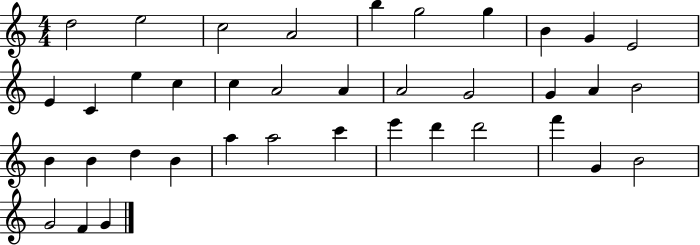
{
  \clef treble
  \numericTimeSignature
  \time 4/4
  \key c \major
  d''2 e''2 | c''2 a'2 | b''4 g''2 g''4 | b'4 g'4 e'2 | \break e'4 c'4 e''4 c''4 | c''4 a'2 a'4 | a'2 g'2 | g'4 a'4 b'2 | \break b'4 b'4 d''4 b'4 | a''4 a''2 c'''4 | e'''4 d'''4 d'''2 | f'''4 g'4 b'2 | \break g'2 f'4 g'4 | \bar "|."
}